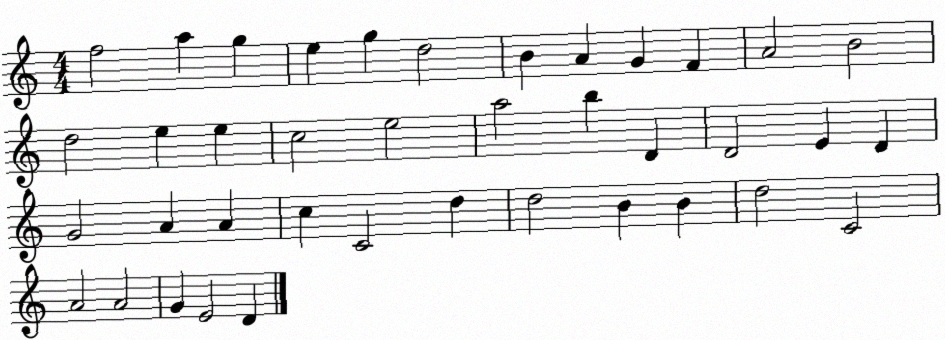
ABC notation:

X:1
T:
M:4/4
L:1/8
K:C
f4 a2 g2 | e2 g2 d4 | B2 A2 G2 F2 | A4 B4 |
d4 e2 e2 | c4 e4 | a4 b2 D2 | D4 E2 D2 |
G4 A2 A2 | c2 C4 d2 | d4 B2 B2 | d4 C4 |
A4 A4 | G2 E4 D2 |]